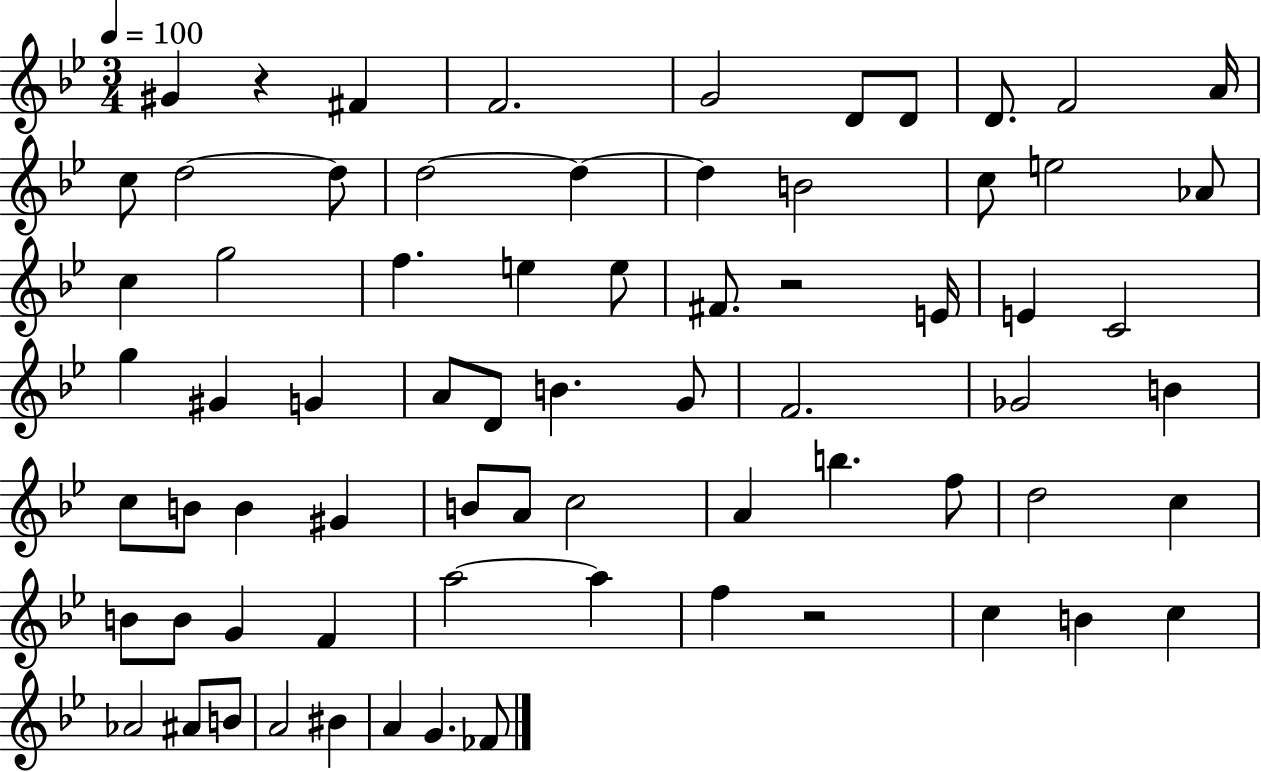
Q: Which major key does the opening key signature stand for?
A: Bb major